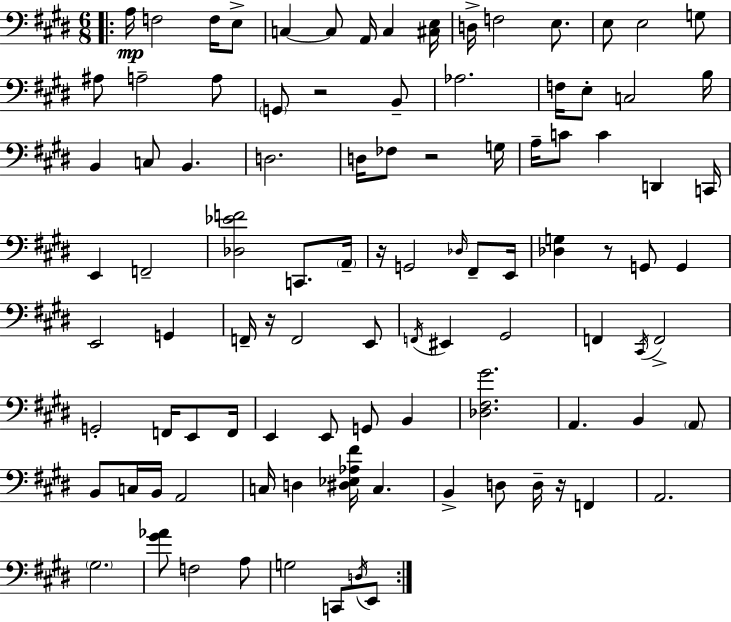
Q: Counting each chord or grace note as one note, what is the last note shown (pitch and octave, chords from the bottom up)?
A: E2